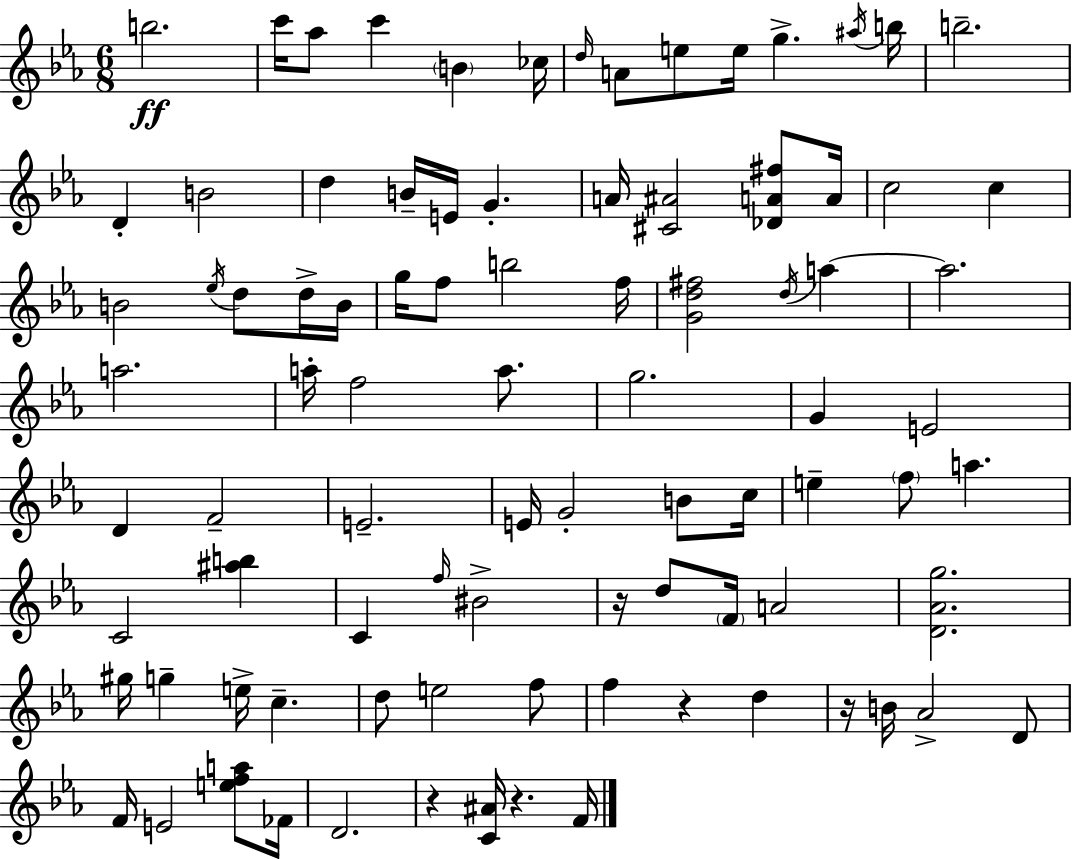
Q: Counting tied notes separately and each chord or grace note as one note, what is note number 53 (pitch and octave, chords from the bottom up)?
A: C5